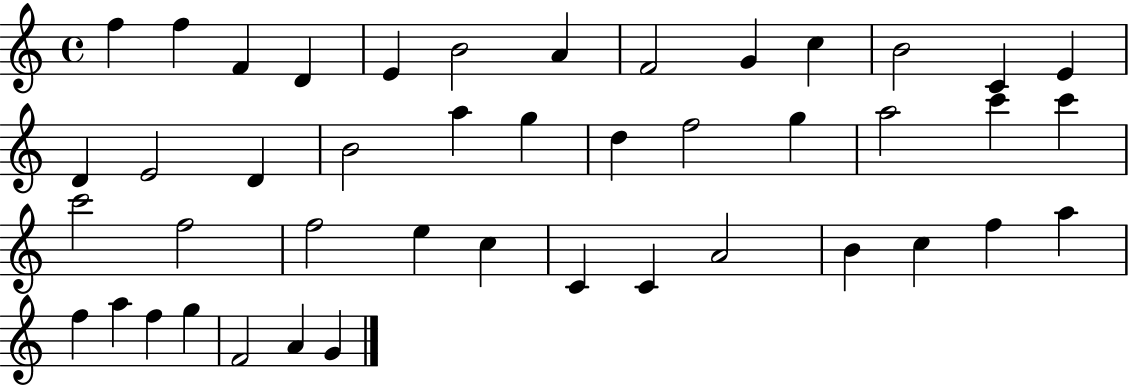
X:1
T:
M:C
L:1/8
K:C
f2 f2 F2 D2 | E2 B4 A2 | F4 G2 c2 | B4 C2 E2 |
D2 E4 D2 | B4 a2 g2 | d2 f4 g2 | a4 c'2 c'2 |
c'4 f4 | f4 e2 c2 | C2 C2 A4 | B2 c2 f2 a2 |
f2 a2 f2 g2 | F4 A2 G2 |]